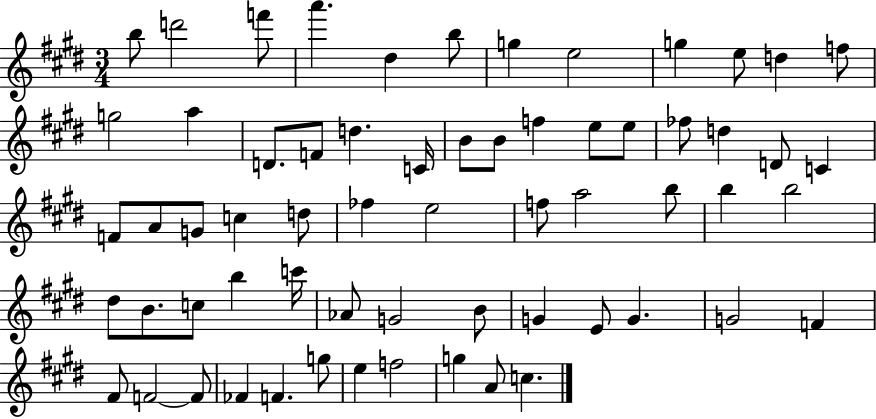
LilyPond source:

{
  \clef treble
  \numericTimeSignature
  \time 3/4
  \key e \major
  b''8 d'''2 f'''8 | a'''4. dis''4 b''8 | g''4 e''2 | g''4 e''8 d''4 f''8 | \break g''2 a''4 | d'8. f'8 d''4. c'16 | b'8 b'8 f''4 e''8 e''8 | fes''8 d''4 d'8 c'4 | \break f'8 a'8 g'8 c''4 d''8 | fes''4 e''2 | f''8 a''2 b''8 | b''4 b''2 | \break dis''8 b'8. c''8 b''4 c'''16 | aes'8 g'2 b'8 | g'4 e'8 g'4. | g'2 f'4 | \break fis'8 f'2~ f'8 | fes'4 f'4. g''8 | e''4 f''2 | g''4 a'8 c''4. | \break \bar "|."
}